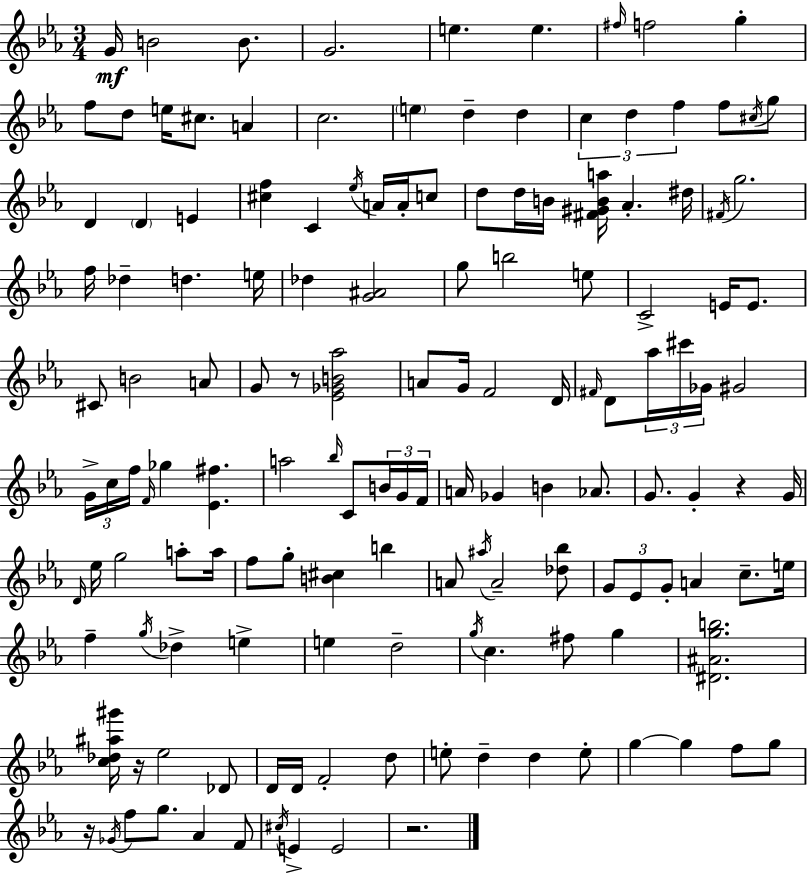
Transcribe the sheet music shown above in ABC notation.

X:1
T:
M:3/4
L:1/8
K:Cm
!mf!G/2 =B4 =B3/2 | G6 | =e3 =e3 | {^f/2} =f4 .g2 |
f d =e/2 ^c3/2 =A2 | c6 | =e2 !tenuto!d2 d2 | (3c2 d2 f2 f {/^c/2} g |
D2 D2 =E2 | [^cf]2 =C2 {/e/2} =A/2 .=A/2 =c | d d/2 =B/2 [^F^G=B=a]/2 ._A3 ^d/2 | {/^F/2} g6 |
f/2 !tenuto!_d2 =d3 =e/2 | _d2 [G^A]4 | g =b4 =e | !accent!C4 =E/2 =E3/2 |
^C =B4 =A | G z [E_G=Ba]4 | =A G/2 F4 D/2 | {^F/2} D (3a/2 ^c'/2 _G/2 ^G4 |
(3!accent!G/2 c/2 f/2 {F/2} _g2 [E^f]3 | =a4 {b/2} C (3=B/2 G/2 F/2 | =A/2 _G2 =B2 _A3/2 | G3/2 .G2 z2 G/2 |
{D/2} e/2 g4 .=a =a/2 | f .g [=B^c]2 =b2 | =A {/^a/2} !tenuto!=A4 [_db] | (3G E .G =A2 !tenuto!c3/2 =e/2 |
!tenuto!f2 {/g/2} !accent!_d2 !accent!=e2 | =e2 !tenuto!d4 | {/g/2} c3 ^f g2 | [^D^Ag=b]6 |
[c_d^a^g']/2 z/2 e4 _D | D/2 D/2 .F4 d | .=e !tenuto!d2 d2 .=e | g2- g2 f g |
z/2 {/_G/2} f =g3/2 A2 F | {/^c/2} !accent!=E2 =E4 | z6 |]